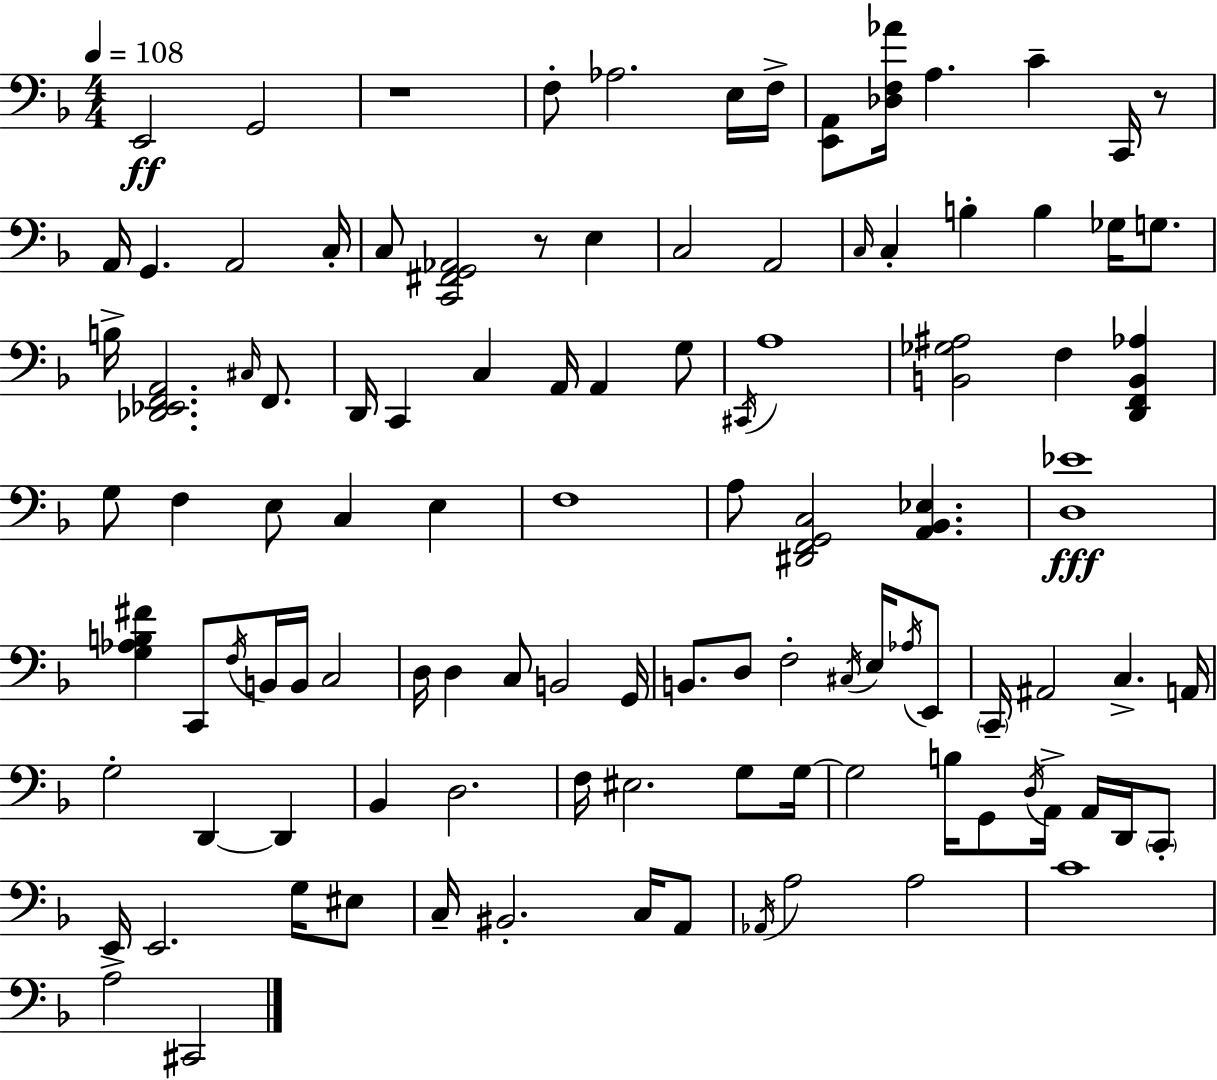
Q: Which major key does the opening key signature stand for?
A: F major